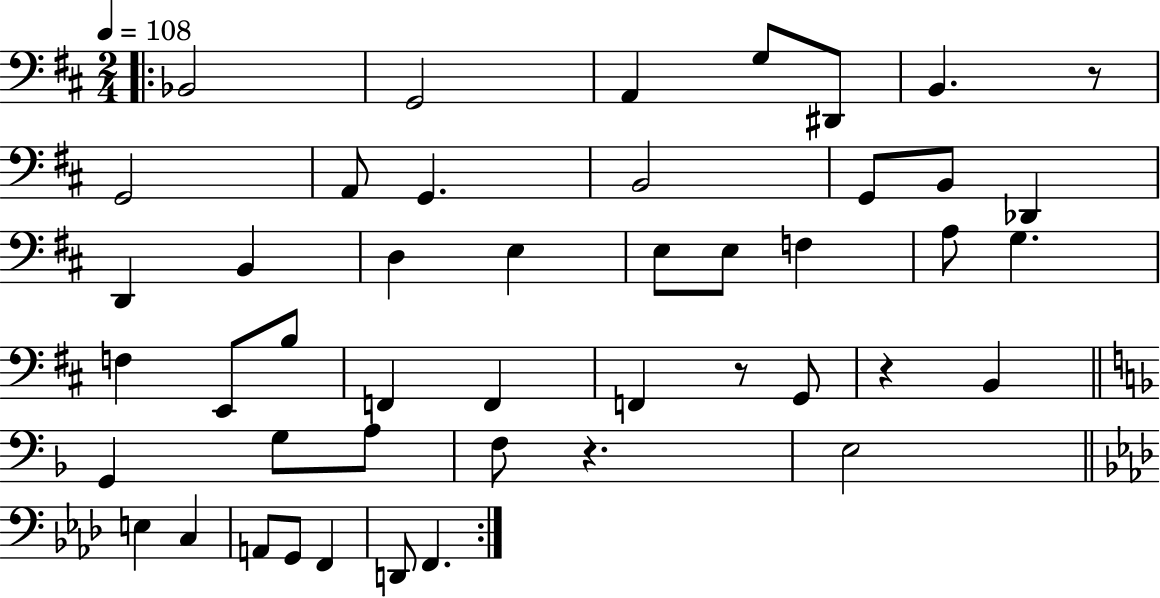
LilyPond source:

{
  \clef bass
  \numericTimeSignature
  \time 2/4
  \key d \major
  \tempo 4 = 108
  \repeat volta 2 { \bar ".|:" bes,2 | g,2 | a,4 g8 dis,8 | b,4. r8 | \break g,2 | a,8 g,4. | b,2 | g,8 b,8 des,4 | \break d,4 b,4 | d4 e4 | e8 e8 f4 | a8 g4. | \break f4 e,8 b8 | f,4 f,4 | f,4 r8 g,8 | r4 b,4 | \break \bar "||" \break \key f \major g,4 g8 a8 | f8 r4. | e2 | \bar "||" \break \key aes \major e4 c4 | a,8 g,8 f,4 | d,8 f,4. | }
}